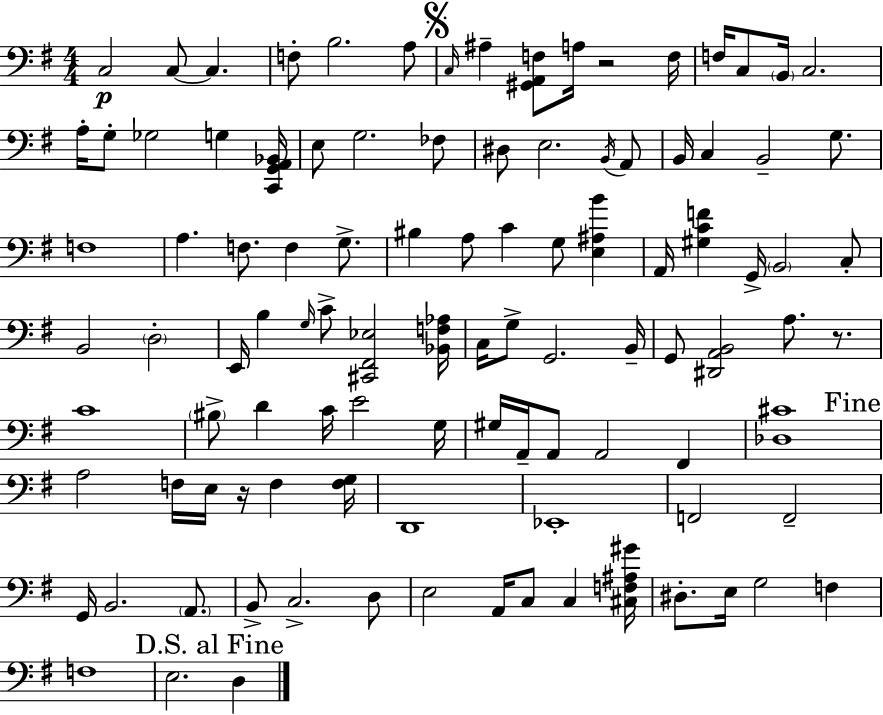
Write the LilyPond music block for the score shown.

{
  \clef bass
  \numericTimeSignature
  \time 4/4
  \key e \minor
  c2\p c8~ c4. | f8-. b2. a8 | \mark \markup { \musicglyph "scripts.segno" } \grace { c16 } ais4-- <gis, a, f>8 a16 r2 f16 | f16 c8 \parenthesize b,16 c2. | \break a16-. g8-. ges2 g4 <c, g, a, bes,>16 | e8 g2. fes8 | dis8 e2. \acciaccatura { b,16 } a,8 | b,16 c4 b,2-- g8. | \break f1 | a4. f8. f4 g8.-> | bis4 a8 c'4 g8 <e ais b'>4 | a,16 <gis c' f'>4 g,16-> \parenthesize b,2 c8-. | \break b,2 \parenthesize d2-. | e,16 b4 \grace { g16 } c'8-> <cis, fis, ees>2 <bes, f aes>16 | c16 g8-> g,2. b,16-- | g,8 <dis, a, b,>2 a8. r8. | \break c'1 | \parenthesize bis8-> d'4 c'16 e'2 g16 | gis16 a,16-- a,8 a,2 fis,4 | <des cis'>1 | \break \once \override Score.RehearsalMark.break-visibility = #begin-of-line-invisible \once \override Score.RehearsalMark.self-alignment-X = #RIGHT \mark "Fine" a2 f16 e16 r16 f4 <f g>16 | d,1 | ees,1-. | f,2 f,2-- | \break g,16 b,2. \parenthesize a,8. | b,8-> c2.-> d8 | e2 a,16 c8 c4 <cis f ais gis'>16 | dis8.-. e16 g2 f4 | \break f1 | e2. d4 | \once \override Score.RehearsalMark.break-visibility = #begin-of-line-invisible \once \override Score.RehearsalMark.self-alignment-X = #RIGHT \mark "D.S. al Fine" \bar "|."
}